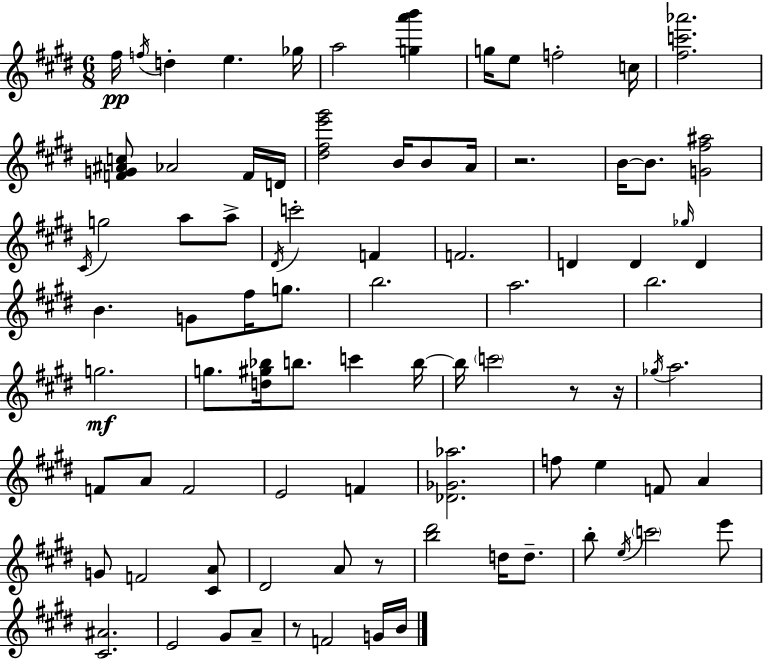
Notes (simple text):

F#5/s {F5/s} D5/q E5/q. Gb5/s A5/h [G5,A6,B6]/q G5/s E5/e F5/h C5/s [F#5,C6,Ab6]/h. [F4,G4,A#4,C5]/e Ab4/h F4/s D4/s [D#5,F#5,E6,G#6]/h B4/s B4/e A4/s R/h. B4/s B4/e. [G4,F#5,A#5]/h {C#4/s} G5/h A5/e A5/e {D#4/s} C6/h F4/q F4/h. D4/q D4/q {Gb5/s} D4/q B4/q. G4/e F#5/s G5/e. B5/h. A5/h. B5/h. G5/h. G5/e. [D5,G#5,Bb5]/s B5/e. C6/q B5/s B5/s C6/h R/e R/s {Gb5/s} A5/h. F4/e A4/e F4/h E4/h F4/q [Db4,Gb4,Ab5]/h. F5/e E5/q F4/e A4/q G4/e F4/h [C#4,A4]/e D#4/h A4/e R/e [B5,D#6]/h D5/s D5/e. B5/e {E5/s} C6/h E6/e [C#4,A#4]/h. E4/h G#4/e A4/e R/e F4/h G4/s B4/s